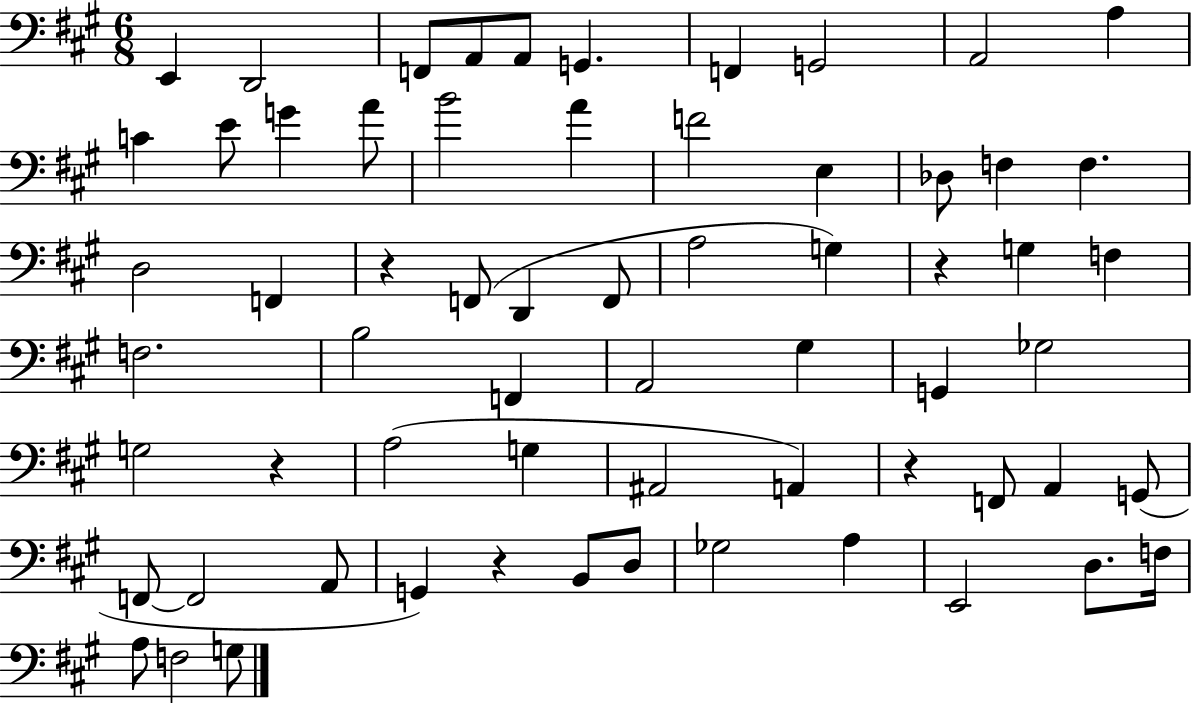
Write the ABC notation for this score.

X:1
T:
M:6/8
L:1/8
K:A clef=bass
E,,2 D,,4 | =F,, A,, A,, =G,,3 | =F,,2 =G,,4 | A,,4 A,2 |
=C2 E =G2 A | B4 A2 | =F4 E,2 | _D, =F,2 =F,3 |
D,4 =F,,2 | z2 (=F,, D,,2 =F,, | A,4 =G,2) | z2 =G,2 =F,2 |
=F,6 | B,4 =F,,2 | A,,4 G,2 | =G,,2 _G,4 |
=G,4 z2 | (A,4 =G,2 | ^A,,4 =A,,2) | z2 =F,, A,,2 (=G,, |
=F,,- =F,,4 A,, | =G,,2) z2 B,, D, | _G,4 A,2 | E,,4 D,3/2 =F,/2 |
A, =F,4 =G, |]